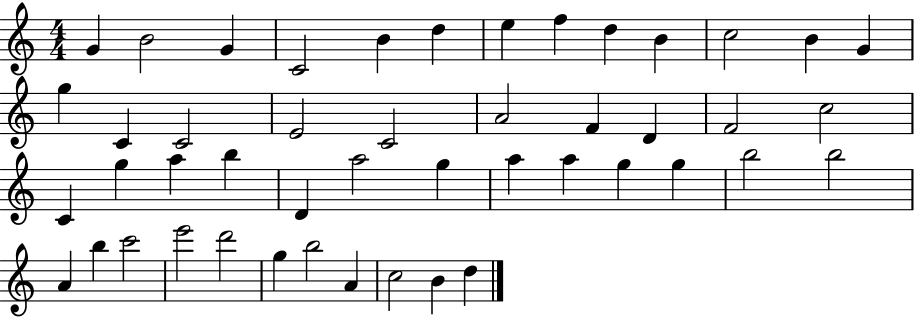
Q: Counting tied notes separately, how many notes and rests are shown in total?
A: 47